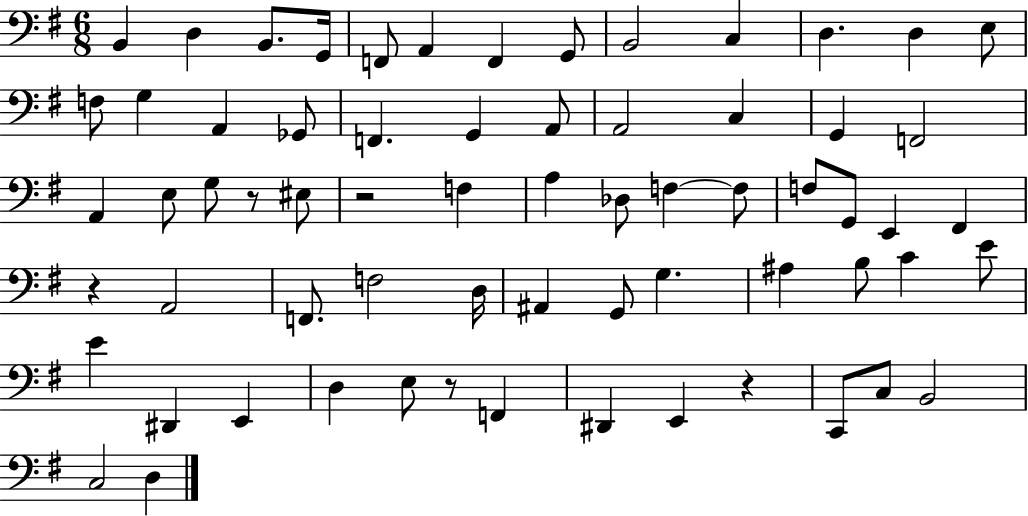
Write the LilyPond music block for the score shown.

{
  \clef bass
  \numericTimeSignature
  \time 6/8
  \key g \major
  b,4 d4 b,8. g,16 | f,8 a,4 f,4 g,8 | b,2 c4 | d4. d4 e8 | \break f8 g4 a,4 ges,8 | f,4. g,4 a,8 | a,2 c4 | g,4 f,2 | \break a,4 e8 g8 r8 eis8 | r2 f4 | a4 des8 f4~ f8 | f8 g,8 e,4 fis,4 | \break r4 a,2 | f,8. f2 d16 | ais,4 g,8 g4. | ais4 b8 c'4 e'8 | \break e'4 dis,4 e,4 | d4 e8 r8 f,4 | dis,4 e,4 r4 | c,8 c8 b,2 | \break c2 d4 | \bar "|."
}